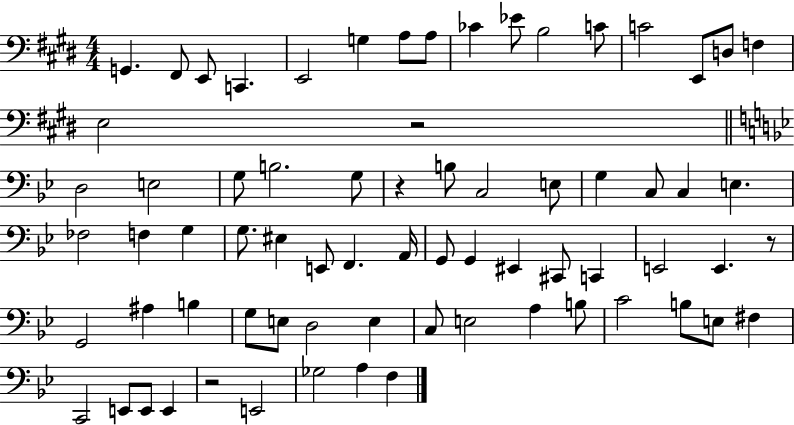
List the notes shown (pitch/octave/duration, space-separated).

G2/q. F#2/e E2/e C2/q. E2/h G3/q A3/e A3/e Cb4/q Eb4/e B3/h C4/e C4/h E2/e D3/e F3/q E3/h R/h D3/h E3/h G3/e B3/h. G3/e R/q B3/e C3/h E3/e G3/q C3/e C3/q E3/q. Fb3/h F3/q G3/q G3/e. E#3/q E2/e F2/q. A2/s G2/e G2/q E#2/q C#2/e C2/q E2/h E2/q. R/e G2/h A#3/q B3/q G3/e E3/e D3/h E3/q C3/e E3/h A3/q B3/e C4/h B3/e E3/e F#3/q C2/h E2/e E2/e E2/q R/h E2/h Gb3/h A3/q F3/q